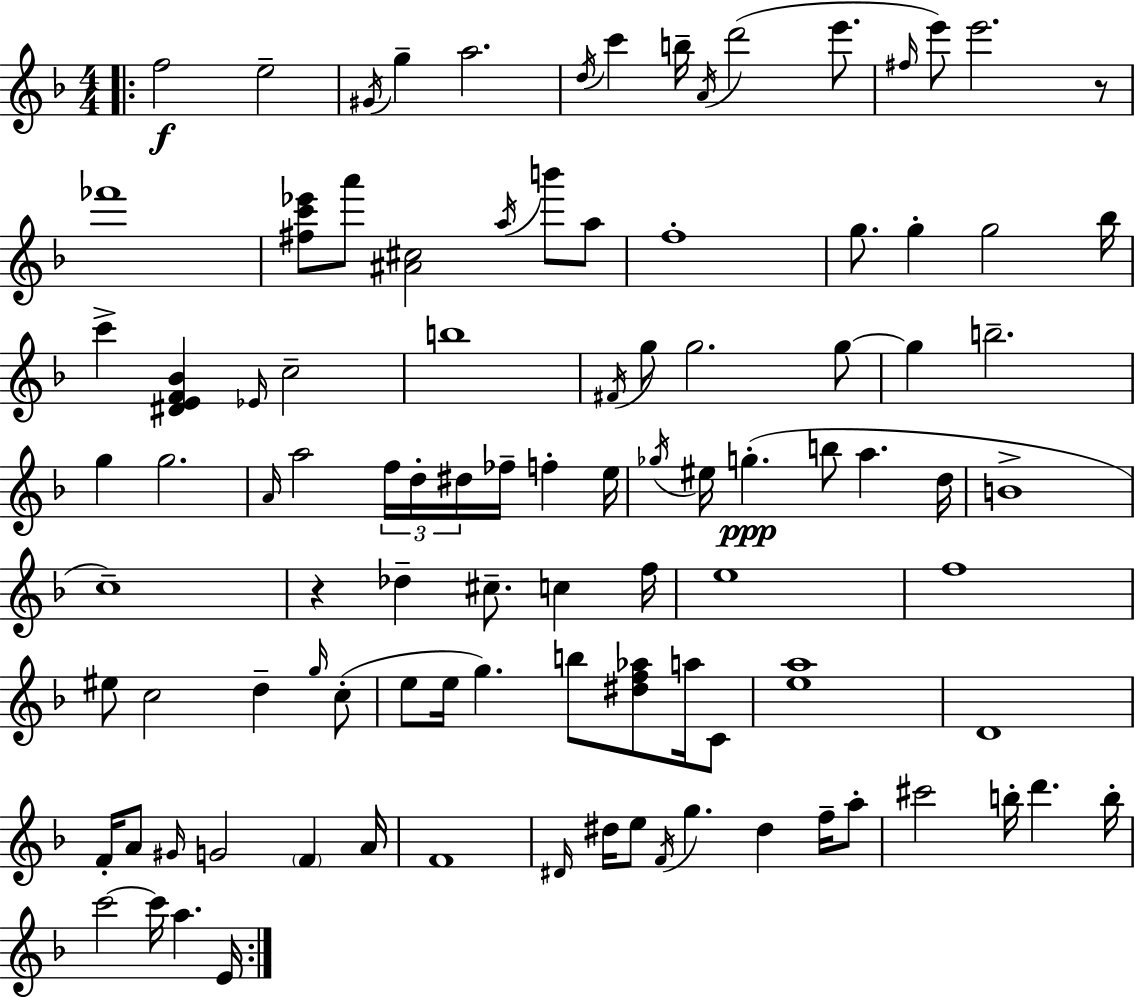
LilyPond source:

{
  \clef treble
  \numericTimeSignature
  \time 4/4
  \key d \minor
  \repeat volta 2 { \bar ".|:" f''2\f e''2-- | \acciaccatura { gis'16 } g''4-- a''2. | \acciaccatura { d''16 } c'''4 b''16-- \acciaccatura { a'16 }( d'''2 e'''8. | \grace { fis''16 } e'''8) e'''2. r8 | \break fes'''1 | <fis'' c''' ees'''>8 a'''8 <ais' cis''>2 \acciaccatura { a''16 } b'''8 a''8 | f''1-. | g''8. g''4-. g''2 bes''16 | \break c'''4-> <dis' e' f' bes'>4 \grace { ees'16 } c''2-- | b''1 | \acciaccatura { fis'16 } g''8 g''2. g''8~ | g''4 b''2.-- | \break g''4 g''2. | \grace { a'16 } a''2 \tuplet 3/2 { f''16 d''16-. dis''16 } fes''16-- f''4-. e''16 | \acciaccatura { ges''16 } eis''16 g''4.-.(\ppp b''8 a''4. d''16 | b'1-> | \break c''1--) | r4 des''4-- cis''8.-- c''4 f''16 | e''1 | f''1 | \break eis''8 c''2 d''4-- \grace { g''16 } c''8-.( | e''8 e''16 g''4.) b''8 <dis'' f'' aes''>8 a''16 c'8 | <e'' a''>1 | d'1 | \break f'16-. a'8 \grace { gis'16 } g'2 \parenthesize f'4 a'16 | f'1 | \grace { dis'16 } dis''16 e''8 \acciaccatura { f'16 } g''4. dis''4 f''16-- a''8-. | cis'''2 b''16-. d'''4. b''16-. | \break c'''2~ c'''16 a''4. e'16 | }
}